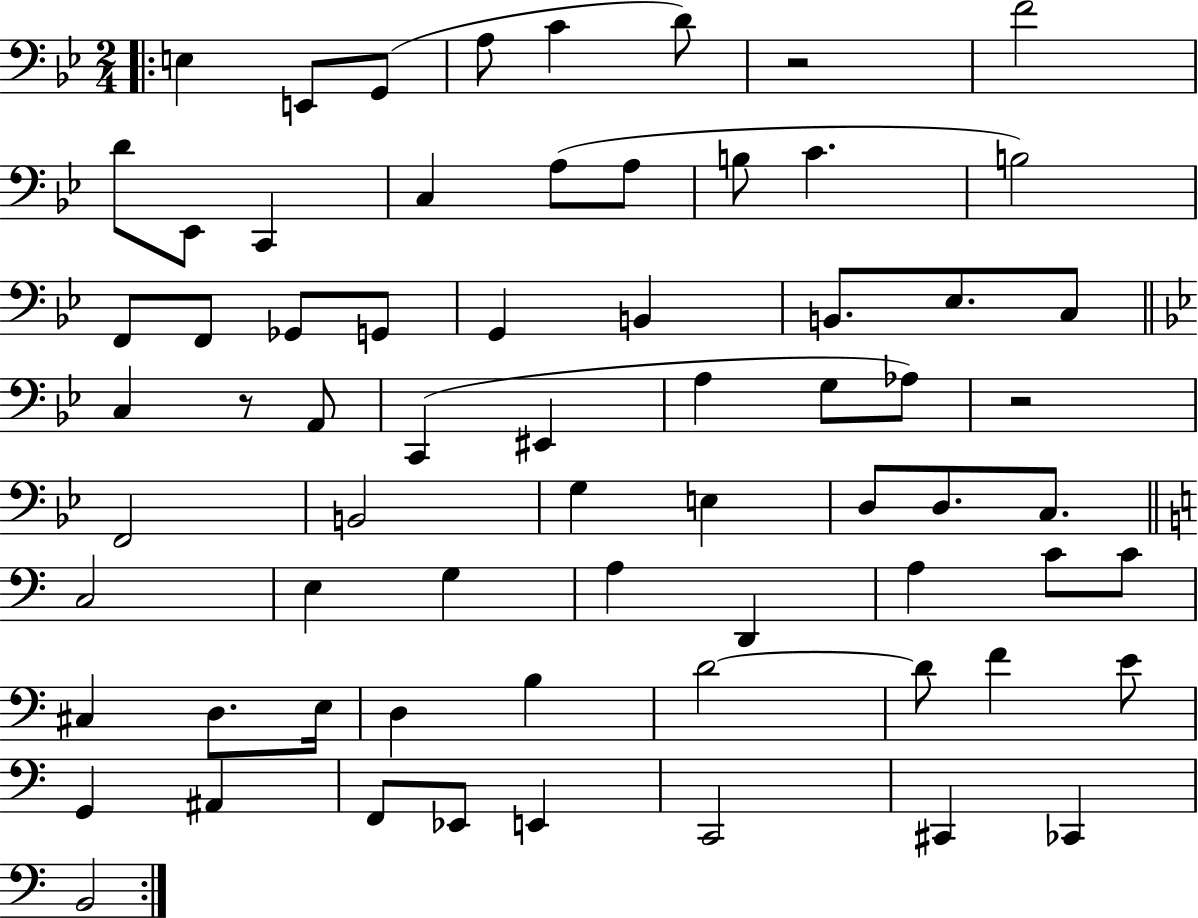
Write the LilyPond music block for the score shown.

{
  \clef bass
  \numericTimeSignature
  \time 2/4
  \key bes \major
  \repeat volta 2 { \bar ".|:" e4 e,8 g,8( | a8 c'4 d'8) | r2 | f'2 | \break d'8 ees,8 c,4 | c4 a8( a8 | b8 c'4. | b2) | \break f,8 f,8 ges,8 g,8 | g,4 b,4 | b,8. ees8. c8 | \bar "||" \break \key bes \major c4 r8 a,8 | c,4( eis,4 | a4 g8 aes8) | r2 | \break f,2 | b,2 | g4 e4 | d8 d8. c8. | \break \bar "||" \break \key c \major c2 | e4 g4 | a4 d,4 | a4 c'8 c'8 | \break cis4 d8. e16 | d4 b4 | d'2~ | d'8 f'4 e'8 | \break g,4 ais,4 | f,8 ees,8 e,4 | c,2 | cis,4 ces,4 | \break b,2 | }
}